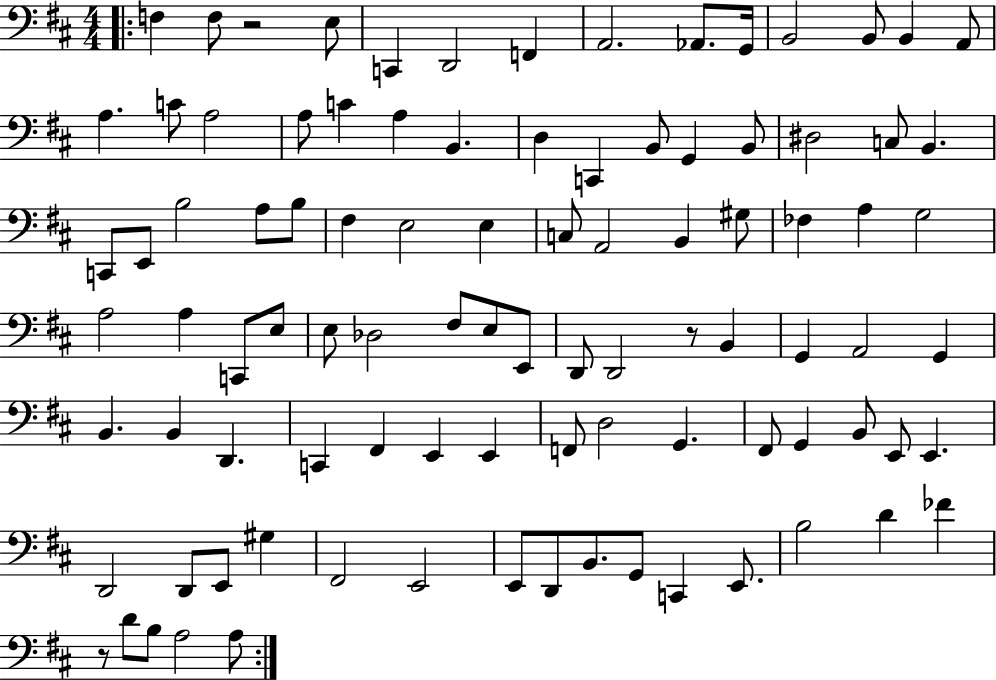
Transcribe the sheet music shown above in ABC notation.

X:1
T:
M:4/4
L:1/8
K:D clef=bass
|: =F,2 =F, z4 E, | =C,,2 D,,4 =F,,2 | A,,6 _A,,3/2 G,,/2 | B,,4 B,, B,,2 A,, |
A,3 =C A,4 | A, =C2 A,2 B,,3 | D,2 =C,,2 B,, G,,2 B,, | ^D,4 =C, B,,3 |
=C,, E,, B,4 A, B, | F,2 E,4 E,2 | =C, A,,4 B,,2 ^G, | _F,2 A,2 G,4 |
A,4 A,2 =C,, E, | E, _D,4 F, E, E,, | D,, D,,4 z B,,2 | G,,2 A,,4 G,,2 |
B,,3 B,,2 D,,3 | =C,,2 F,,2 E,,2 E,,2 | =F,, D,4 G,,3 | F,, G,,2 B,, E,, E,,3 |
D,,4 D,, E,, ^G,2 | F,,4 E,,4 | E,, D,, B,,3/2 G,, =C,,2 E,,3/2 | B,4 D2 _F2 |
z D B, A,4 A, :|